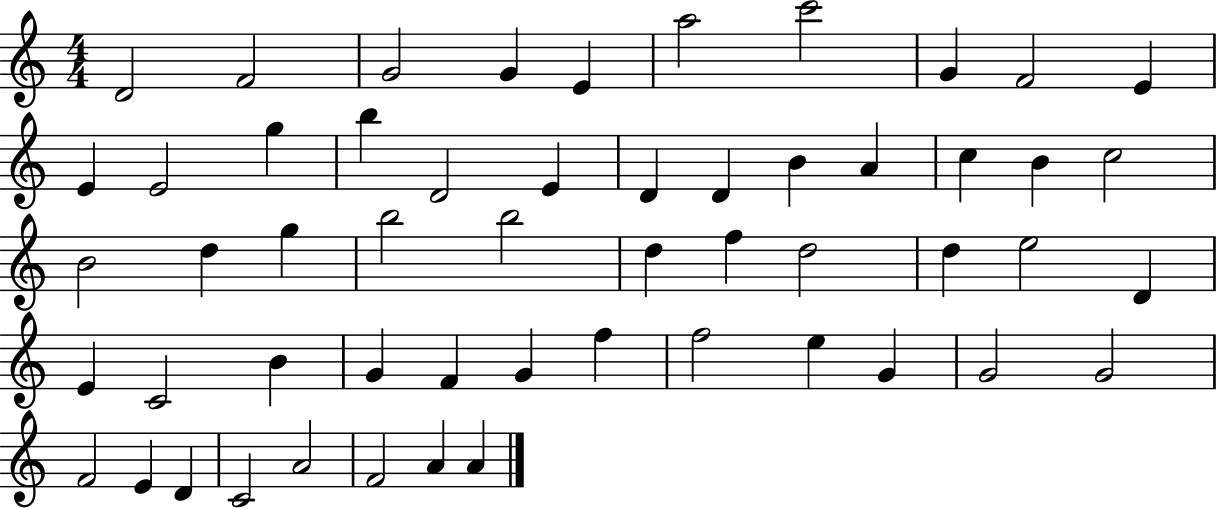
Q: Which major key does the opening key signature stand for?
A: C major